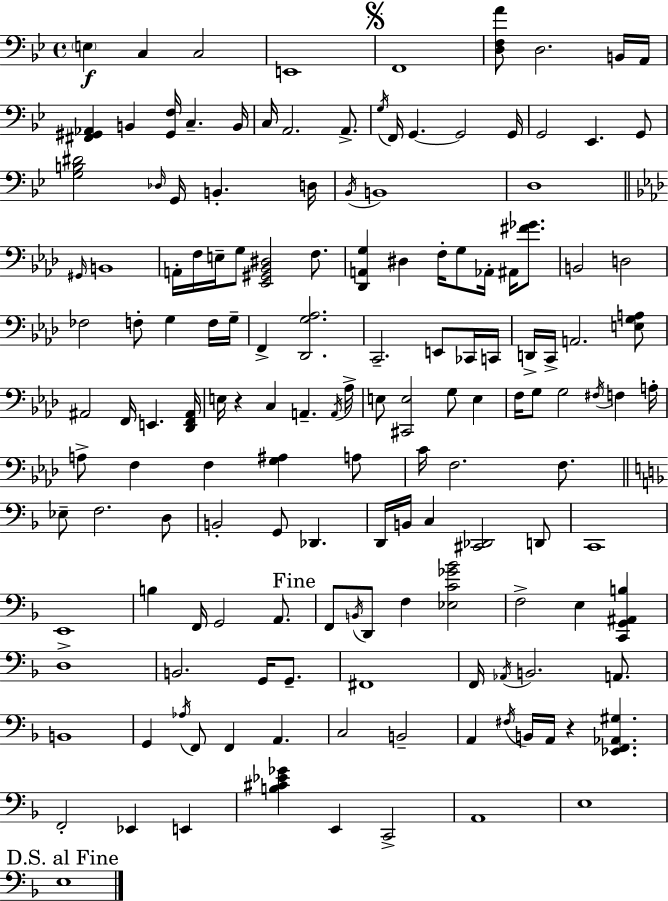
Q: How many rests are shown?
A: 2